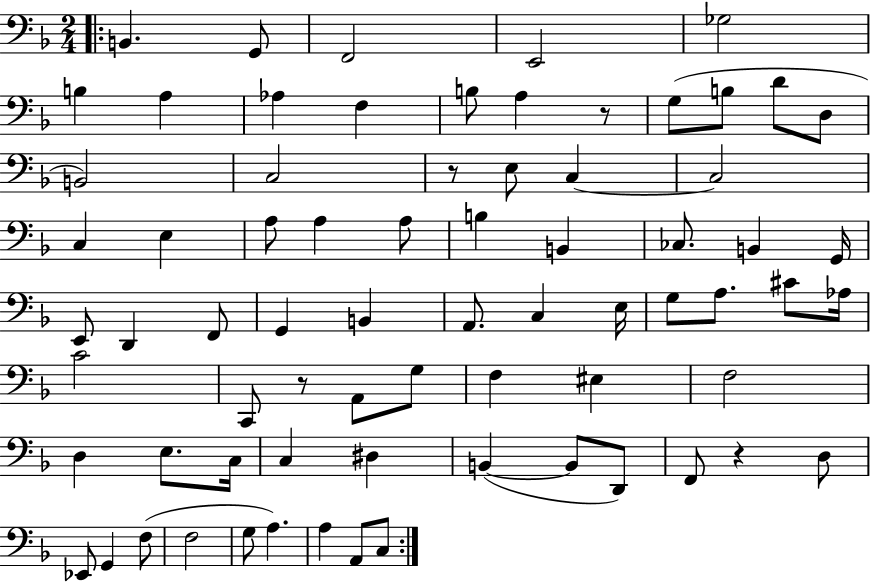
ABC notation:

X:1
T:
M:2/4
L:1/8
K:F clef=bass
|: =B,,3 G,, | F,,4 | E,,4 | _G,4 |
=B,2 A,2 | _A,2 F,2 | =B, A,2 z | (G, =B, D D, |
=B,,4) | C,4 | z E, C,2- | C,4 |
C,2 E,2 | A, A,2 A, | =B,2 =B,,2 | _C,3/2 =B,,2 G,,/2 |
E,, D,,2 F,, | G,,2 =B,,2 | A,,3/2 C,2 E,/2 | G, A,3/2 ^C _A,/2 |
C4 | C,, z A,, G, | F,2 ^E,2 | F,4 |
D,2 E,3/2 C,/2 | C,2 ^D,2 | (=B,,2- =B,, D,,) | F,, z2 D, |
_E,, G,,2 (F, | F,4 | G, A,3) | A,2 A,, C, :|